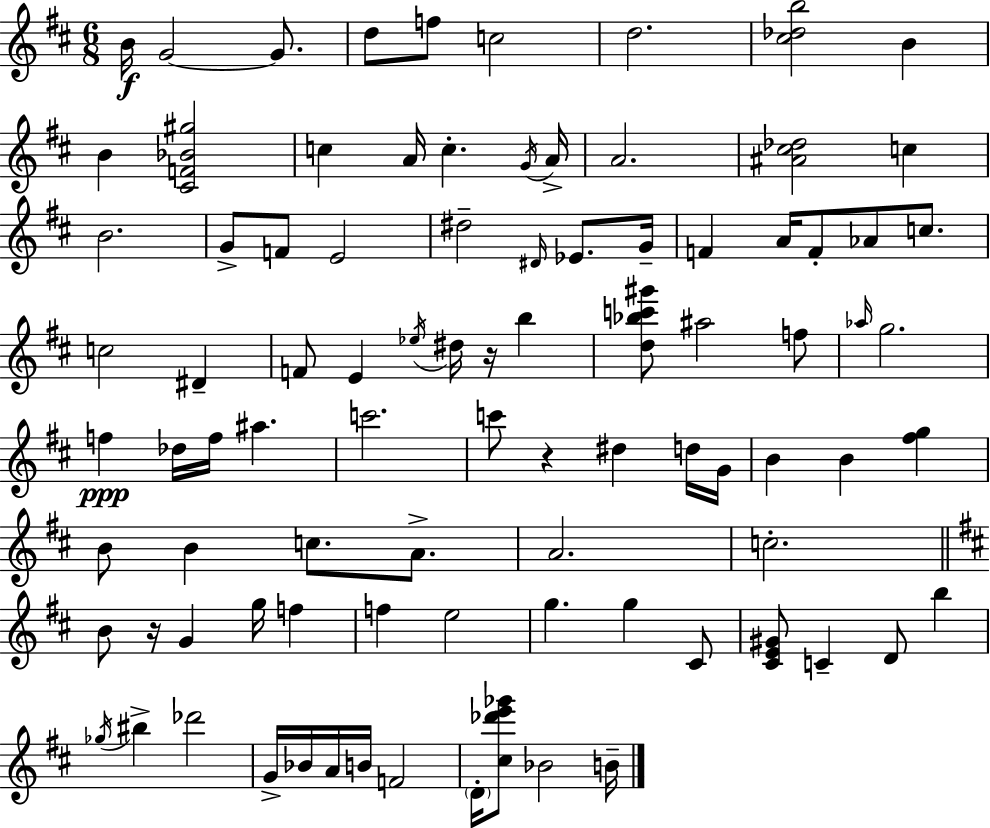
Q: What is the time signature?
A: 6/8